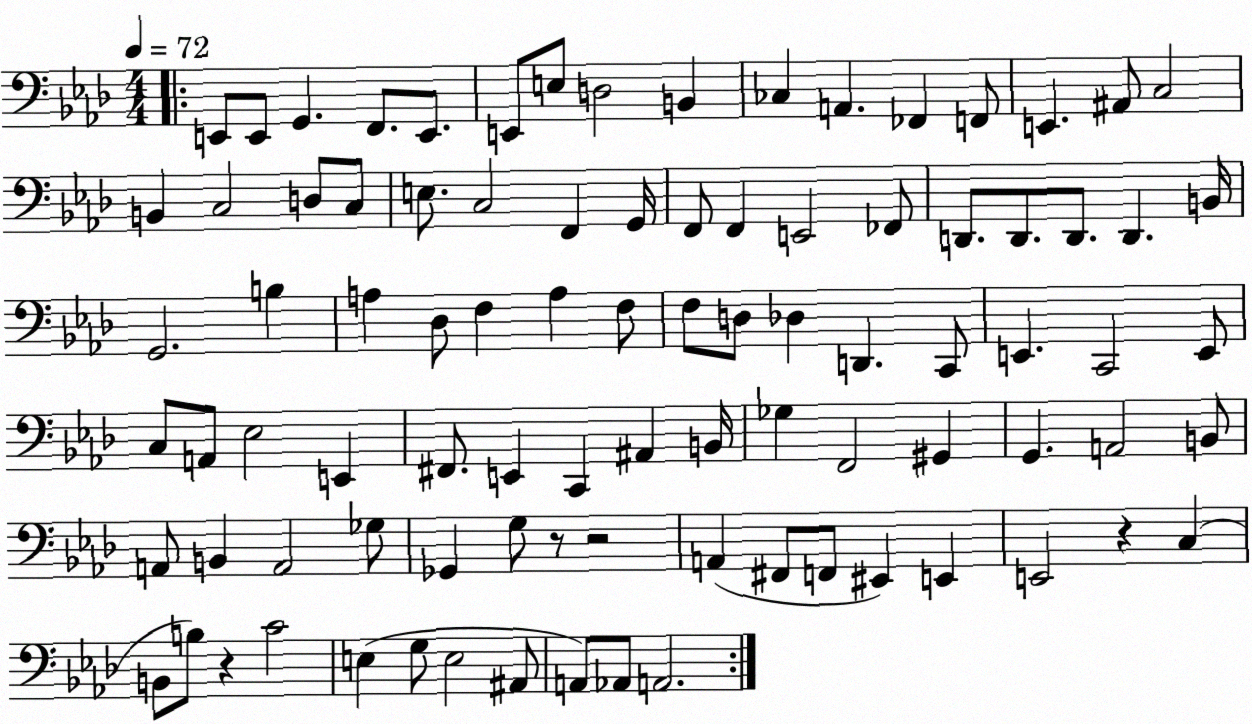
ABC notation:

X:1
T:
M:4/4
L:1/8
Q:1/4=72
K:Ab clef=bass
|: =E,, =E,, G,,3 F,,3/2 =E,,3/2 | =E,, =E, =D,4 =B,,2 | _C,2 =A,,3 _F,,2 =F,, | =E,,3 ^A,, C,4 |
=B,,2 C,4 =D, C, | =E,3/2 C,4 F,,2 G,,/2 | F,, F,,2 =E,,4 _F,, | =D,,3/2 =D,,3/2 =D,,3/2 =D,,3 =B,,/2 |
G,,6 =B,2 | =A,2 D, F,2 =A,2 F, | F, =D, _D,2 =D,,3 C,, | =E,,3 C,,4 =E,, |
C, =A,, E,4 =E,,2 | ^F,,3/2 =E,,2 C,,2 ^A,,2 =B,,/2 | _G,2 F,,4 ^G,,2 | G,,3 =A,,4 =B,, |
=A,, =B,,2 =A,,4 _G, | _G,,2 =G, z z4 | (=A,,2 ^F,, =F,, ^E,,2) =E,,2 | =E,,4 z2 (C,2 |
=B,, =B,) z2 C4 | (=E,2 G, =E,4 ^A,, | =A,,) _A,, =A,,6 :|